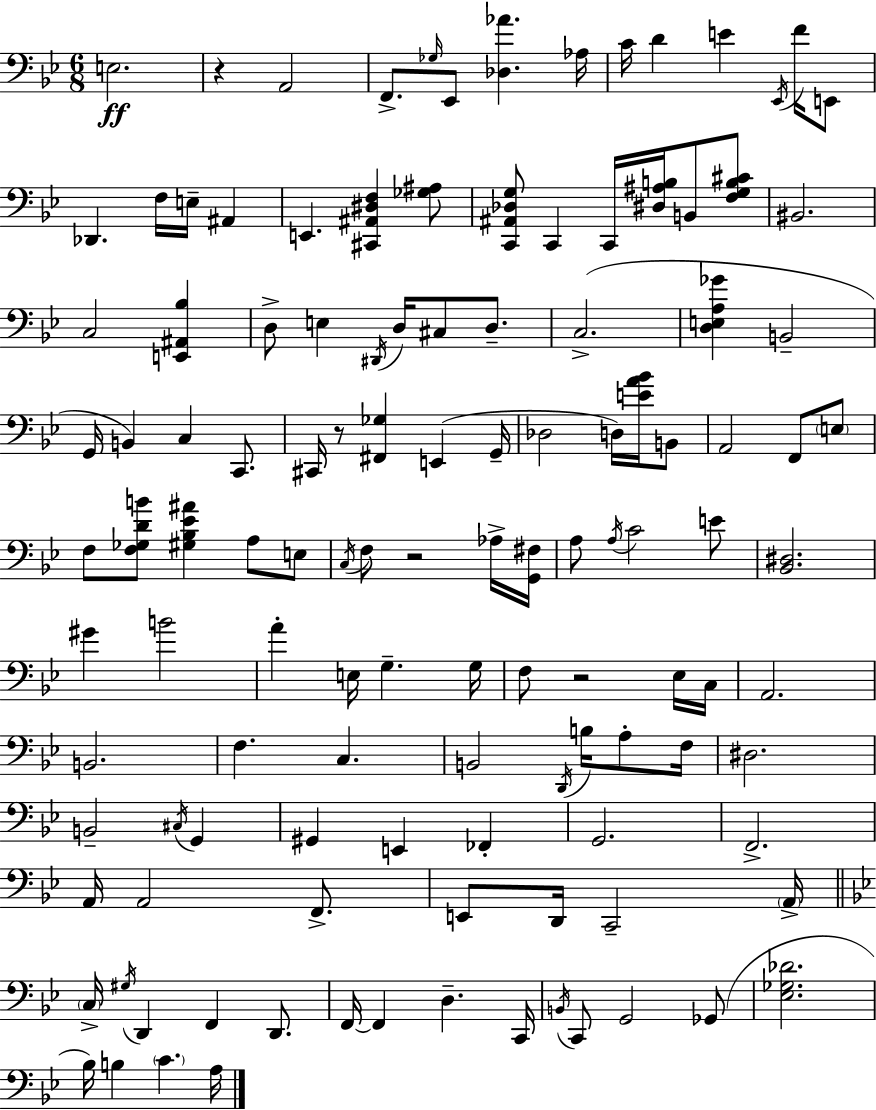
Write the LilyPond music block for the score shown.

{
  \clef bass
  \numericTimeSignature
  \time 6/8
  \key bes \major
  e2.\ff | r4 a,2 | f,8.-> \grace { ges16 } ees,8 <des aes'>4. aes16 | c'16 d'4 e'4 \acciaccatura { ees,16 } f'16 e,8 | \break des,4. f16 e16-- ais,4 | e,4. <cis, ais, dis f>4 <ges ais>8 | <c, ais, des g>8 c,4 c,16 <dis ais b>16 b,8 <f g b cis'>8 | bis,2. | \break c2 <e, ais, bes>4 | d8-> e4 \acciaccatura { dis,16 } d16 cis8 d8.-- | c2.->( | <d e a ges'>4 b,2-- | \break g,16 b,4) c4 c,8. | cis,16 r8 <fis, ges>4 e,4( g,16-- | des2 d16) <e' a' bes'>16 b,8 | a,2 f,8 \parenthesize e8 | \break f8 <f ges d' b'>8 <gis bes ees' ais'>4 a8 e8 | \acciaccatura { c16 } f8 r2 aes16-> <g, fis>16 | a8 \acciaccatura { a16 } c'2 e'8 | <bes, dis>2. | \break gis'4 b'2 | a'4-. e16 g4.-- g16 | f8 r2 ees16 c16 | a,2. | \break b,2. | f4. c4. | b,2 \acciaccatura { d,16 } b16 a8-. f16 | dis2. | \break b,2-- \acciaccatura { cis16 } g,4 | gis,4 e,4 fes,4-. | g,2. | f,2.-> | \break a,16 a,2 f,8.-> | e,8 d,16 c,2-- \parenthesize a,16-> | \bar "||" \break \key g \minor \parenthesize c16-> \acciaccatura { gis16 } d,4 f,4 d,8. | f,16~ f,4 d4.-- c,16 | \acciaccatura { b,16 } c,8 g,2 ges,8( | <ees ges des'>2. | \break bes16) b4 \parenthesize c'4. a16 | \bar "|."
}